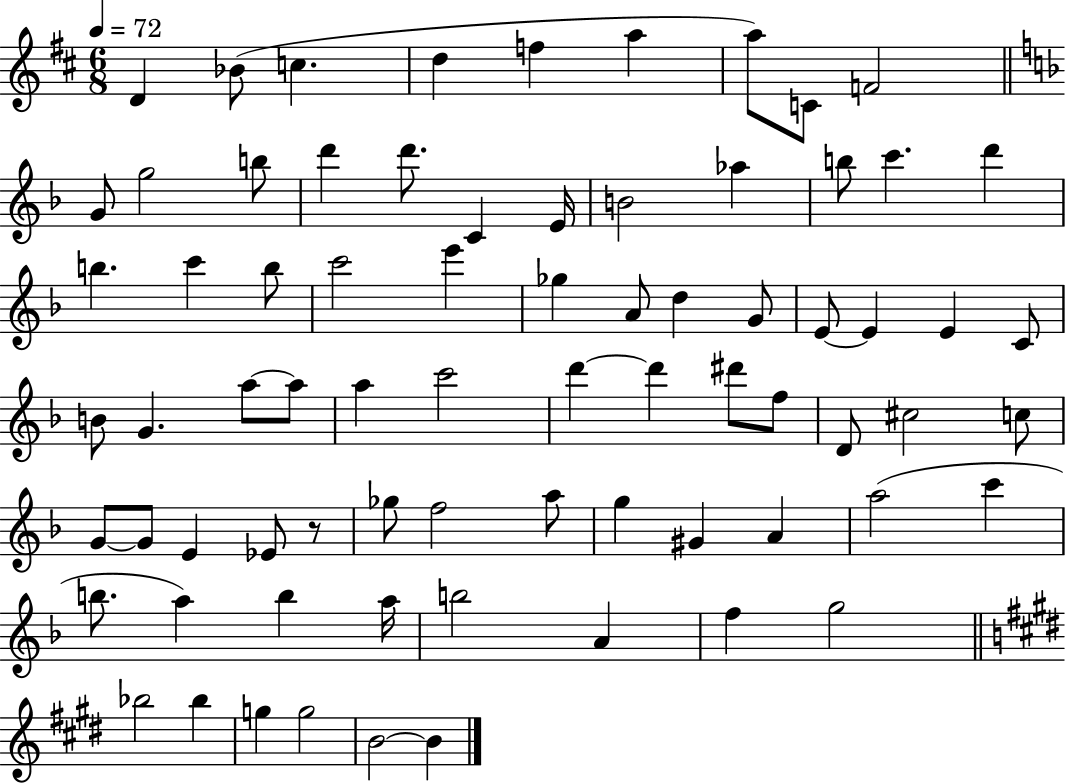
D4/q Bb4/e C5/q. D5/q F5/q A5/q A5/e C4/e F4/h G4/e G5/h B5/e D6/q D6/e. C4/q E4/s B4/h Ab5/q B5/e C6/q. D6/q B5/q. C6/q B5/e C6/h E6/q Gb5/q A4/e D5/q G4/e E4/e E4/q E4/q C4/e B4/e G4/q. A5/e A5/e A5/q C6/h D6/q D6/q D#6/e F5/e D4/e C#5/h C5/e G4/e G4/e E4/q Eb4/e R/e Gb5/e F5/h A5/e G5/q G#4/q A4/q A5/h C6/q B5/e. A5/q B5/q A5/s B5/h A4/q F5/q G5/h Bb5/h Bb5/q G5/q G5/h B4/h B4/q